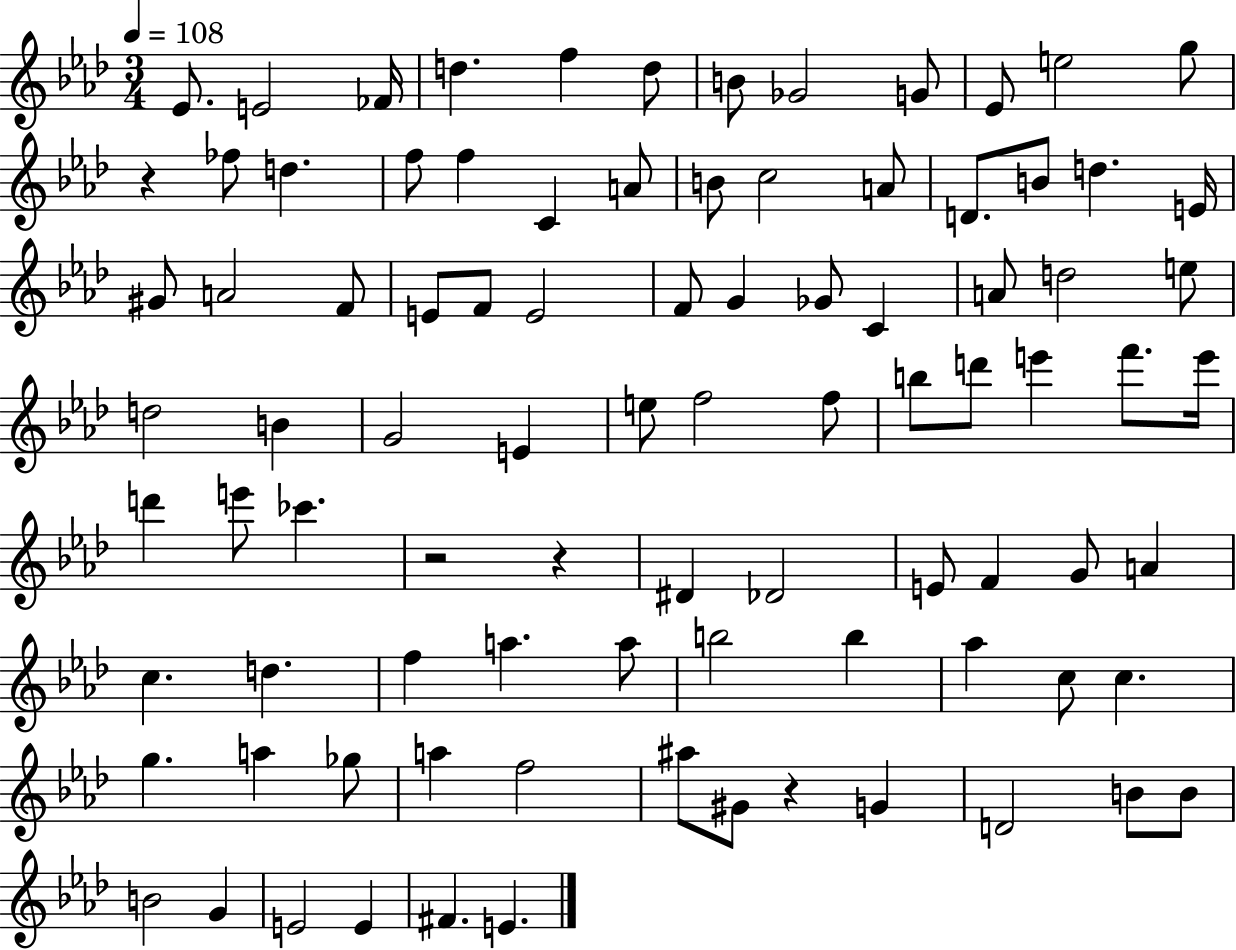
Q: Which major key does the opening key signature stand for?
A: Ab major